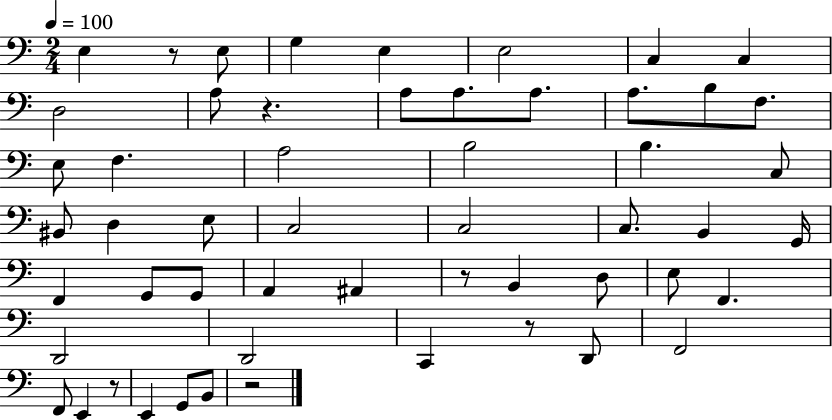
E3/q R/e E3/e G3/q E3/q E3/h C3/q C3/q D3/h A3/e R/q. A3/e A3/e. A3/e. A3/e. B3/e F3/e. E3/e F3/q. A3/h B3/h B3/q. C3/e B#2/e D3/q E3/e C3/h C3/h C3/e. B2/q G2/s F2/q G2/e G2/e A2/q A#2/q R/e B2/q D3/e E3/e F2/q. D2/h D2/h C2/q R/e D2/e F2/h F2/e E2/q R/e E2/q G2/e B2/e R/h